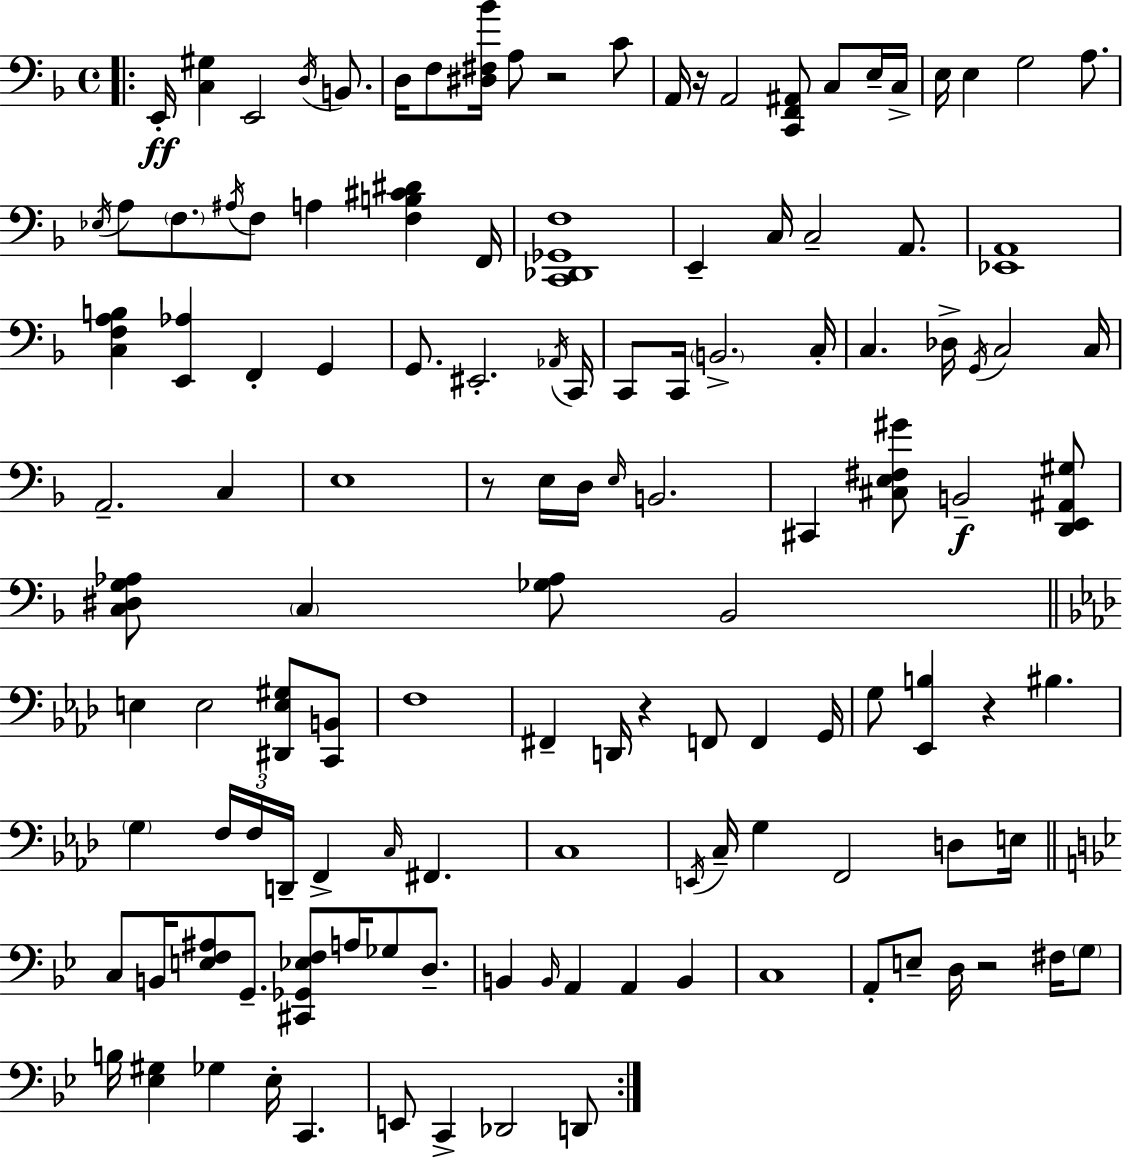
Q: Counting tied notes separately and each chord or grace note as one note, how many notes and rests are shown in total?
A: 127